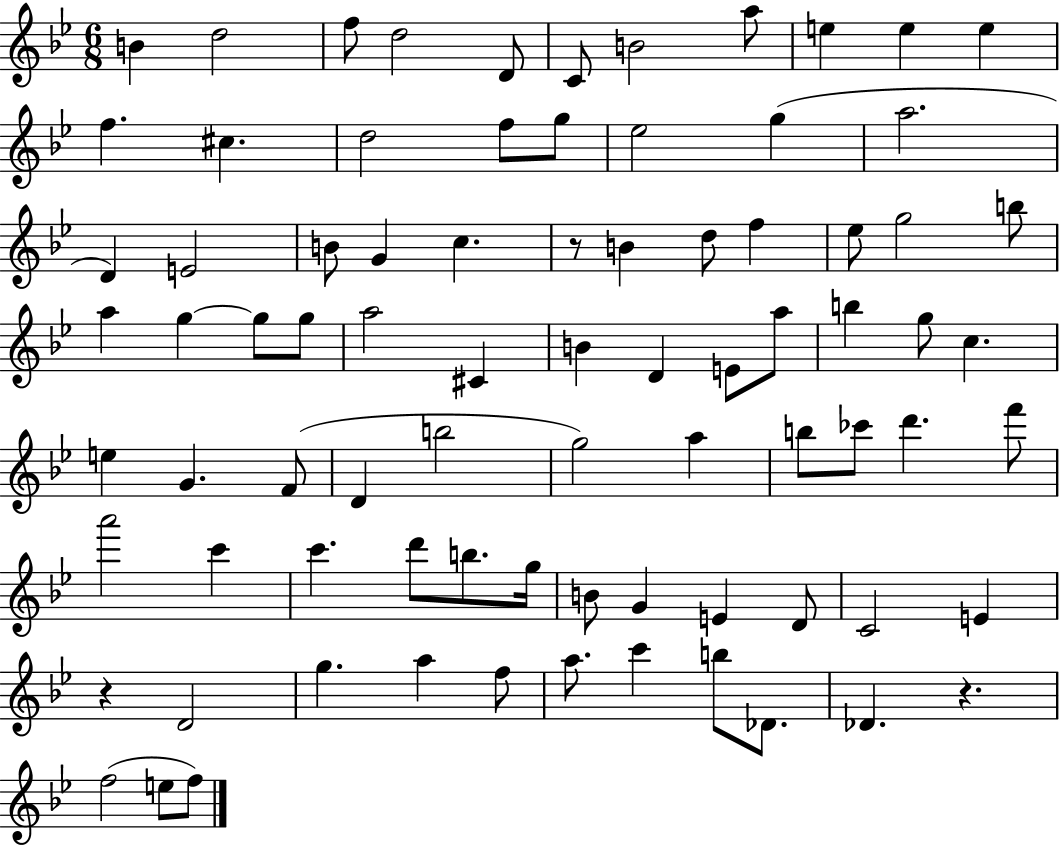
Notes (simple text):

B4/q D5/h F5/e D5/h D4/e C4/e B4/h A5/e E5/q E5/q E5/q F5/q. C#5/q. D5/h F5/e G5/e Eb5/h G5/q A5/h. D4/q E4/h B4/e G4/q C5/q. R/e B4/q D5/e F5/q Eb5/e G5/h B5/e A5/q G5/q G5/e G5/e A5/h C#4/q B4/q D4/q E4/e A5/e B5/q G5/e C5/q. E5/q G4/q. F4/e D4/q B5/h G5/h A5/q B5/e Cb6/e D6/q. F6/e A6/h C6/q C6/q. D6/e B5/e. G5/s B4/e G4/q E4/q D4/e C4/h E4/q R/q D4/h G5/q. A5/q F5/e A5/e. C6/q B5/e Db4/e. Db4/q. R/q. F5/h E5/e F5/e